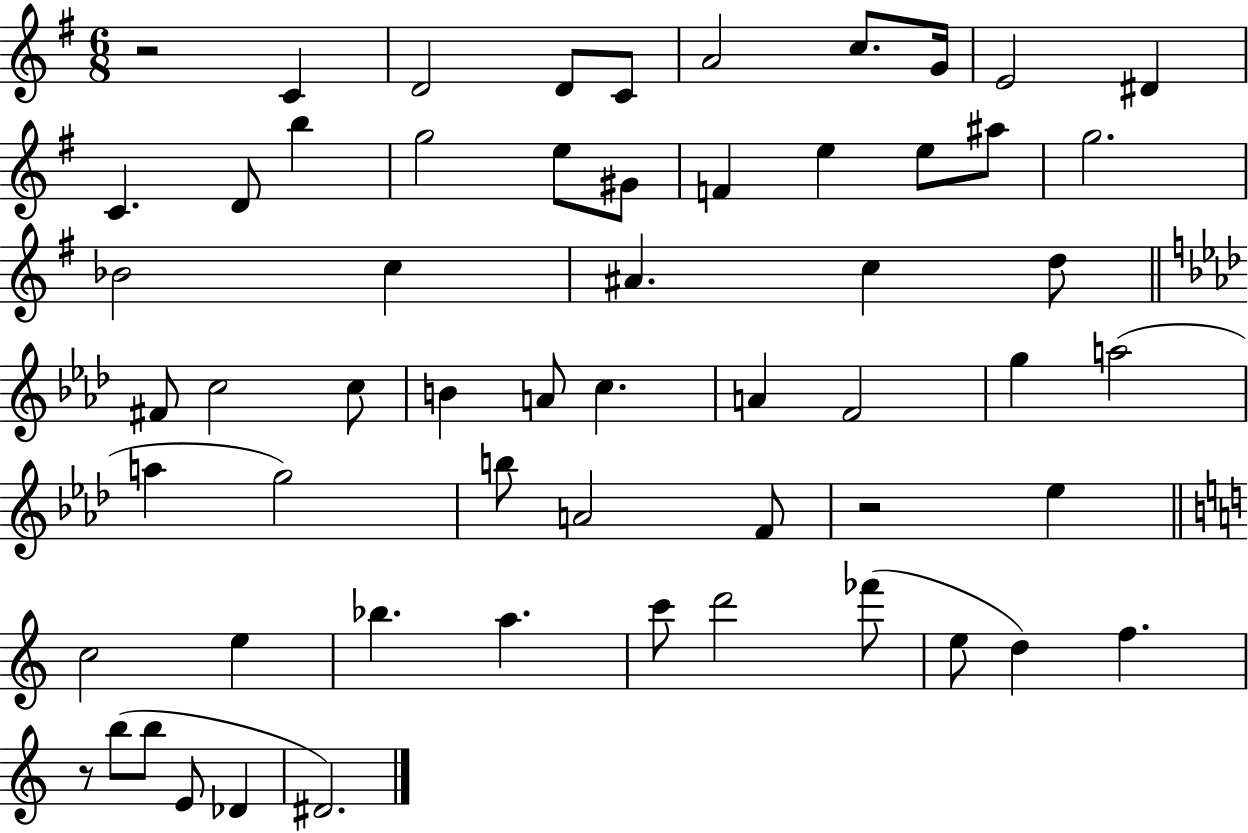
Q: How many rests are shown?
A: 3